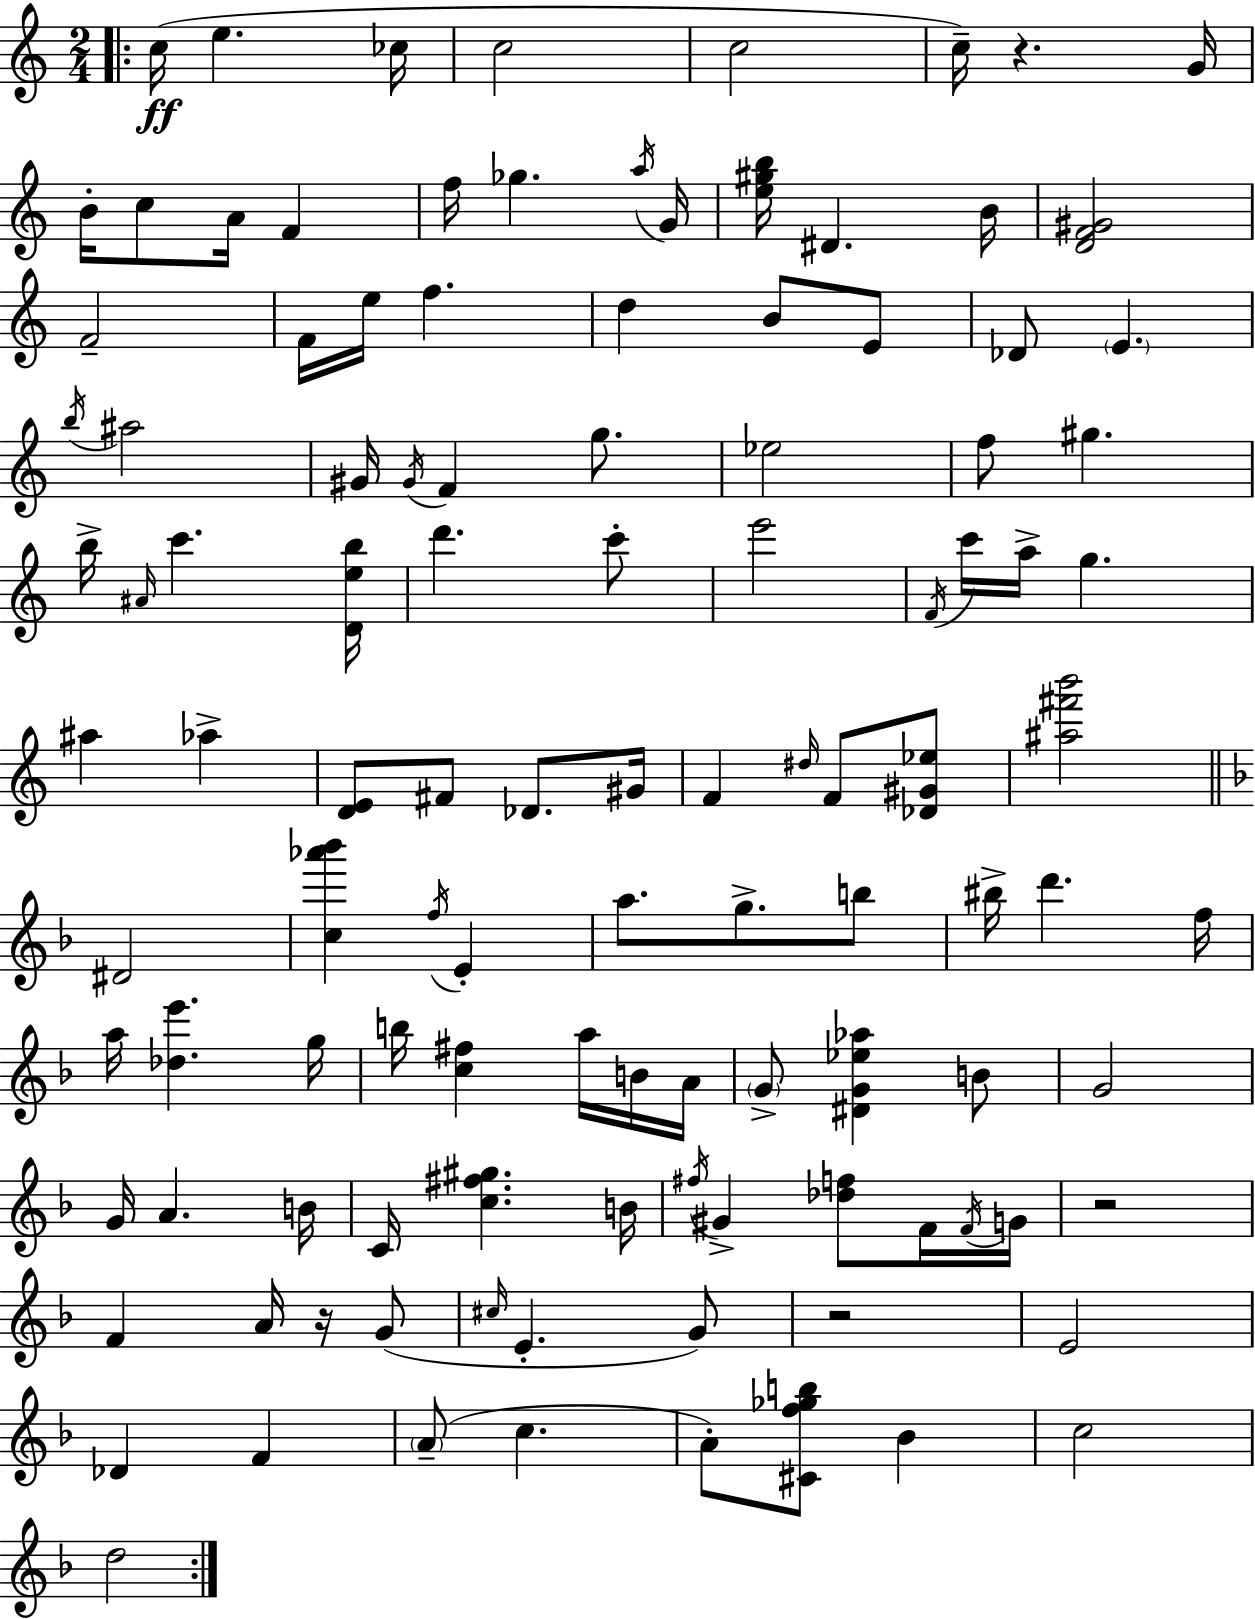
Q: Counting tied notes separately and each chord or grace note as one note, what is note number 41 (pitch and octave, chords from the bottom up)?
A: [D4,E5,B5]